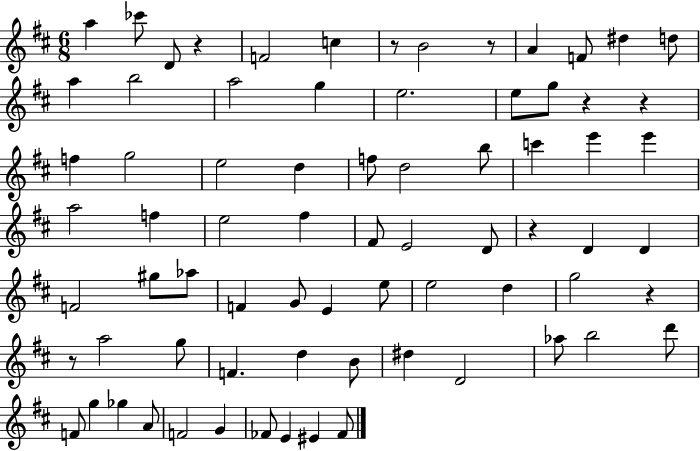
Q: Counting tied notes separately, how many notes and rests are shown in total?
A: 74